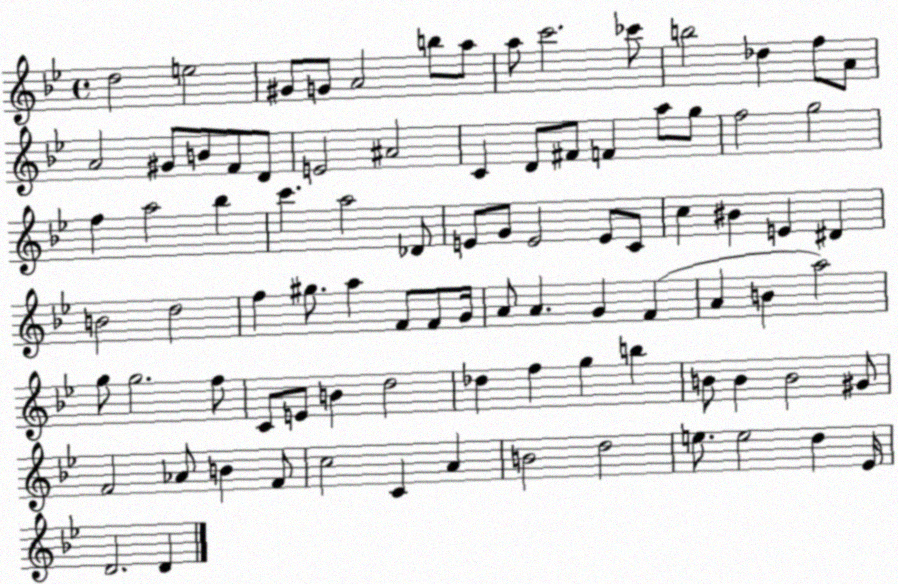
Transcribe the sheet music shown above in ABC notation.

X:1
T:
M:C
L:1/8
K:Bb
d4 =e4 | ^G =G A4 =b a | a c'6 _c' | =b4 _d2 f A |
A4 ^G =B F D | =E4 ^A4 | C2 D ^F =F2 a g | f4 g4 |
f2 a4 b2 | c'3 a4 _D | =E G =E4 =E C | c2 ^B2 =E2 ^D2 |
=B4 d4 | f2 ^g3/2 a2 F F =G/2 | A A3 G2 (F2 | A2 =B2 a4) |
g g6 f | C =E =B2 d4 | _d2 f2 g2 =b2 | =B =B2 =B4 ^G |
F4 _A =B2 F | c4 C2 A2 | =B4 d4 | =e3/2 =e4 d2 _E/2 |
D6 D2 |]